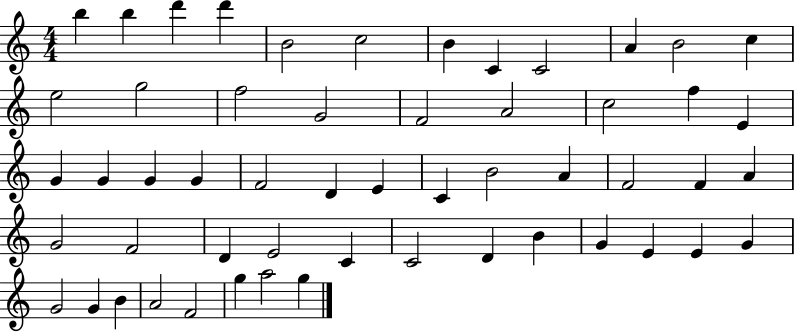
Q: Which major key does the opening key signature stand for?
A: C major